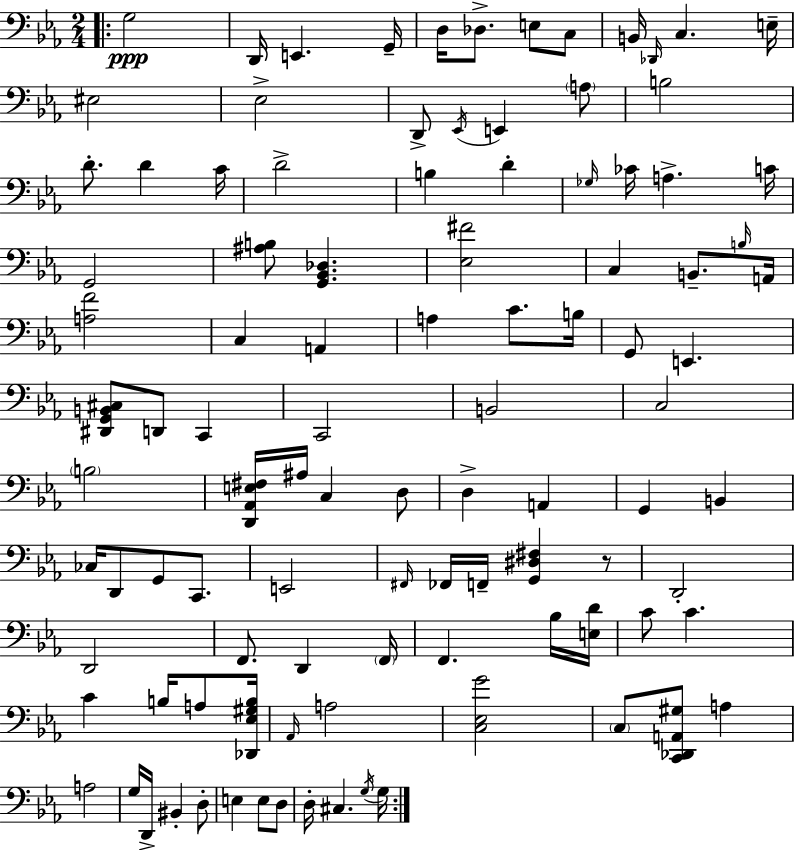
X:1
T:
M:2/4
L:1/8
K:Cm clef=bass
|: !ppp!G,4 | D,,/2 =E,,3 !tenuto!G,,/2 | D,/2 !accent!_D,3/2 =E, C, | =B,,/2 {_D,,/2} C,3 !tenuto!=E,/2 |
^E,4 | !accent!E,4 | !accent!D,, {/E,,/2} =E,,2 =A, | =B,4 |
.D3/2 D2 C/2 | !accent!D4 | =B,2 .D2 | {_G,/2} _C/2 !accent!=A,3 =C/2 |
G,,4 | [^A,=B,] [G,,_B,,_D,]3 | [E,^F]4 | C,2 !tenuto!=B,,3/2 {=B,/2} =A,,/2 |
[=A,F]4 | C,2 =A,,2 | =A,2 C3/2 =B,/2 | G,, =E,,3 |
[^D,,G,,=B,,^C,] =D,, =C,,2 | C,,4 | =B,,4 | C,4 |
=B,4 | [D,,A,,=E,^F,]/2 ^A,/2 C,2 D, | !accent!D,2 =A,,2 | G,,2 =B,,2 |
_C,/2 D,, G,, =C,,3/2 | =E,,4 | {^F,,/2} _F,,/2 !tenuto!=F,,/2 [G,,^D,^F,]2 z | .D,,4 |
D,,4 | F,,3/2 D,,2 F,,/2 | F,,3 B,/2 [=E,D]/2 | C C3 |
C2 =B,/2 =A, [_D,,E,^G,=B,]/2 | {A,,/2} =A,4 | [C,E,G]4 | C, [C,,_D,,=A,,^G,] =A,2 |
=A,4 | G,/2 !accent!D,,/2 .^B,,2 .D, | =E,2 =E, D, | .D,/2 ^C,3 {/G,/2} G,/2 :|